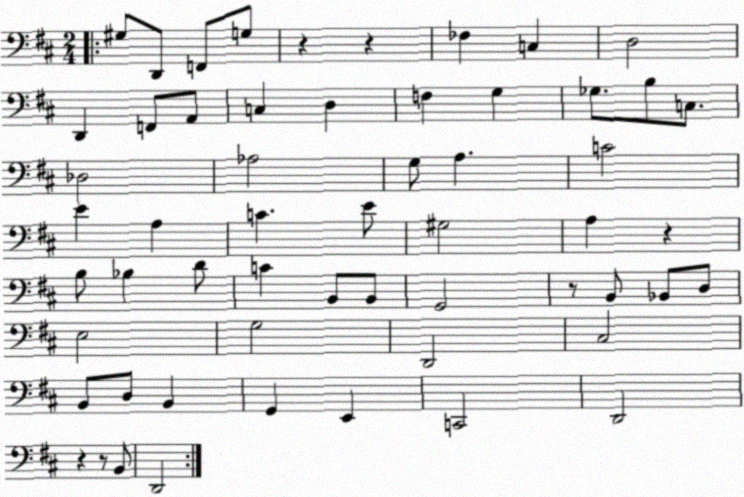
X:1
T:
M:2/4
L:1/8
K:D clef=bass
|: ^G, D,, =F,, =G, | z2 z2 | _F,2 =C,2 | D,4 |
D,,2 =F,, A,, | =C,2 D,2 | =F,2 G,2 | _G,3/2 B, =C,3/2 |
_D,4 | _A,4 | G, A,3 | =C4 |
E2 A,2 | =C3 E | ^G,4 | A,2 z2 |
B, _B,2 D | =C2 B,, B,, | G,,4 | z B,, _B,, D, |
E,4 | G,4 | D,,4 | C,4 |
B,, D, B,,2 | G,,2 E,,2 | =C,,4 | D,,4 |
z2 z B,, | D,,4 :|